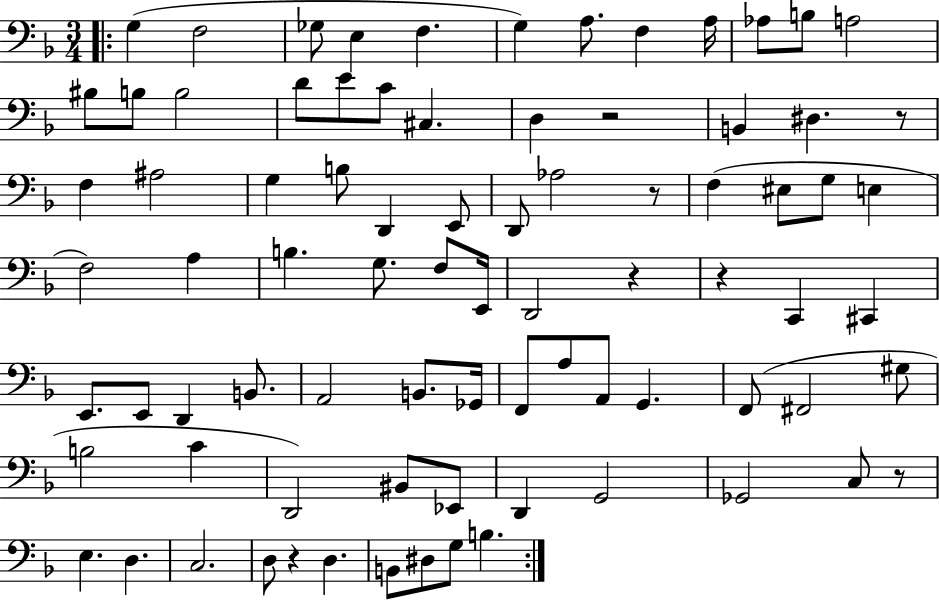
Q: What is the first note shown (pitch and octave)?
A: G3